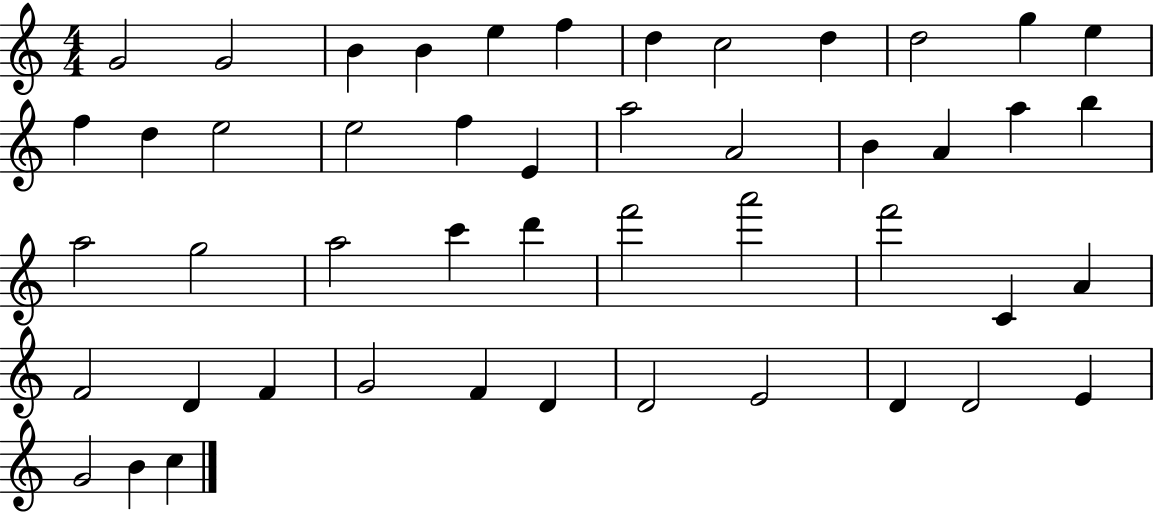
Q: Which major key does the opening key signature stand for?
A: C major